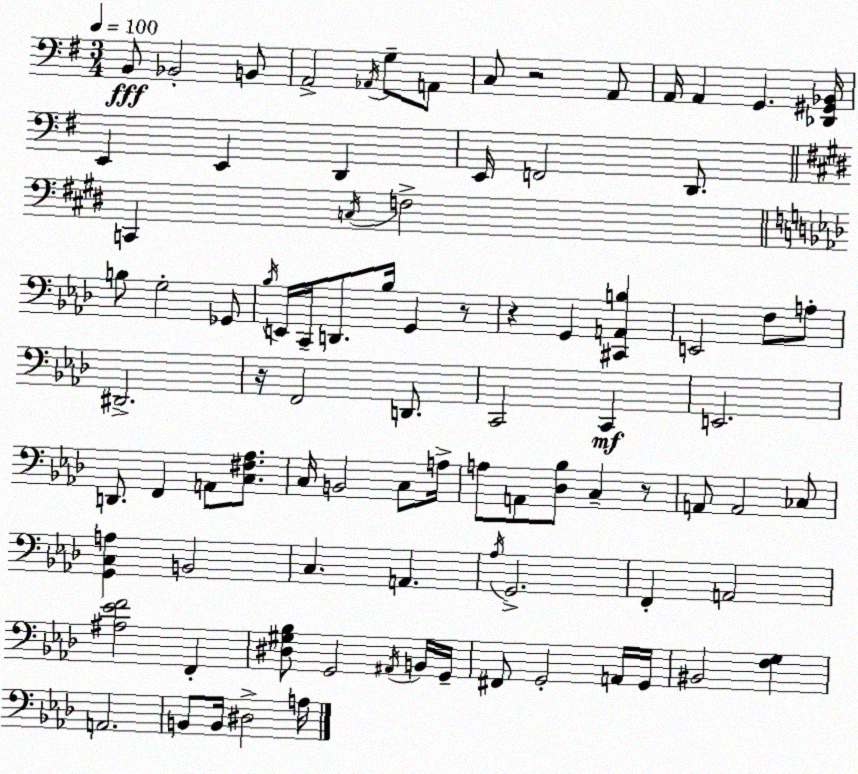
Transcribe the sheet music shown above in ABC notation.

X:1
T:
M:3/4
L:1/8
Q:1/4=100
K:Em clef=bass
!fff!B,, ._B,,4 =B,, | !accent!A,,4 {/_A,,/2} !tenuto!G, =A,, | C, z4 A,, | A,,/2 A,,2 G,,3 [_D,,^G,,_B,,]/2 |
E,,2 E,,2 D,,2 | E,,/2 =F,,4 D,,3/2 ||
K:E clef=bass
=C,,2 {/=C,/2} !accent!=F,4 ||
K:Fm clef=bass
=B, .G,4 _G,, | {/B,/2} =E,,/2 !tenuto!C,,/2 =D,,3/2 B,/2 G,,2 z | z2 G,,2 [^C,,=A,,=B,]2 | =E,,4 F, .=A, |
!accent!^D,,6 | z/2 F,,4 =D,,3/2 | C,,4 !mf!C,,2 | =E,,6 |
=D,,3/2 F,,2 =A,, [C,^F,_A,]3/2 | C,/2 =B,,4 C, !accent!=A,/2 | =A, =A,, [D,B,] !tenuto!C,2 z | =A,, =A,,4 _C, |
[G,,C,=A,]2 =B,,4 | C,3 =A,,3 | {/A,/2} !accent!G,,6 | .F,,2 =A,,4 |
[^A,EF]4 .F,,2 | [^D,^G,B,] =G,,4 {/^A,,/2} =B,,/2 !tenuto!=G,,/2 | ^F,, .G,,4 =A,,/2 G,,/2 | ^B,,4 [F,G,]2 |
=A,,6 | =B,, =B,,/2 !accent!^D,4 =A,/2 |]